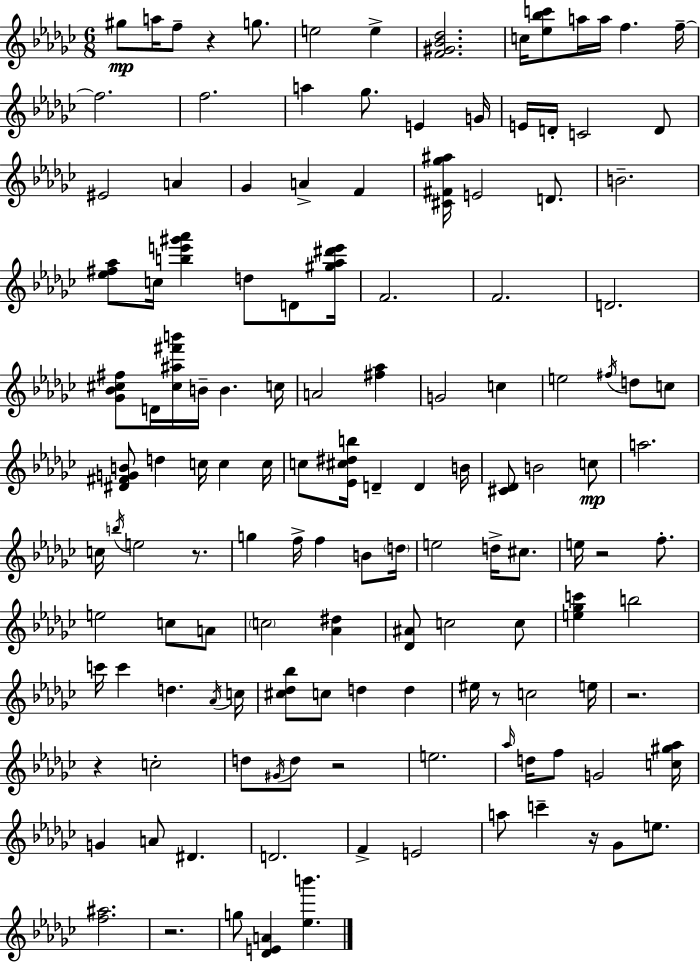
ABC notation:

X:1
T:
M:6/8
L:1/8
K:Ebm
!mp!^g =a/2 !tenuto!f z2 =g3/2 | =e4 !accent!=e2 | [F^GBd]6 | =c/2 [eb=c'] =a/2 =a/2 f3 !tenuto!f/2- |
f6 | f6 | =a2 g3/2 =E2 =G/2 | =E/2 .=D/2 =C4 =D |
^E4 =A2 | G2 !accent!=A2 F2 | [^C^Fg^a]/2 =E4 =D3/2 | !tenuto!=B6 |
[e^fa] =c/2 [=b=e'^g'a']2 =d =D [^ga^d'=e']/2 | F6 | F6 | =D6 |
[GB^c^f] =D/2 [^c^a^f'=b']/2 !tenuto!=B/2 =B3 =c/2 | =A4 [^f_a]2 | =G4 =c2 | =e4 {/^f/2} =d =c |
[^D^F=G=B] =d2 =c/2 =c2 =c/2 | =c [E^c^d=b]/2 !tenuto!=D2 =D2 =B/2 | [^CD] =B4 !mp!=c | =a6 |
=c/2 {/=b/2} =e4 z3/2 | =g2 !accent!f/2 f2 =B =d/2 | =e4 !accent!=d/2 ^c3/2 | =e/2 z4 .f3/2 |
=e4 =c =A | =c4 [A^d]2 | [D^A] =c4 =c | [=eg=c']2 =b4 |
=c'/2 =c'2 =d3 {/A/2} =c/2 | [^cdb] =c =d2 =d2 | ^e/2 z =c4 =e/2 | z6 |
z2 .=c4 | =d {/^G/2} =d z4 | =e6 | {a/2} =d/2 f =G4 [=c^ga]/2 |
=G2 =A ^D3 | =D6 | !accent!F2 =E4 | =a !tenuto!=c'2 z/2 G =e3/2 |
[f^a]6 | z6 | =g [D=E=A]2 [_e=b']3 |]